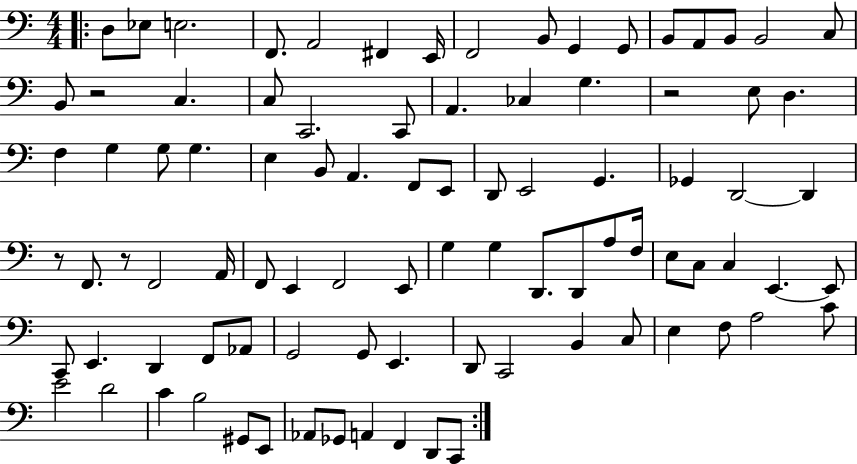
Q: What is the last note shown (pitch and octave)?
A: C2